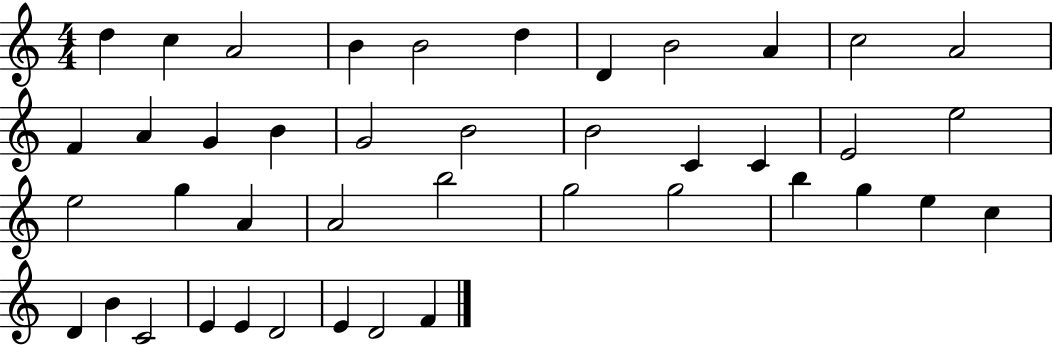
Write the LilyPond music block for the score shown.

{
  \clef treble
  \numericTimeSignature
  \time 4/4
  \key c \major
  d''4 c''4 a'2 | b'4 b'2 d''4 | d'4 b'2 a'4 | c''2 a'2 | \break f'4 a'4 g'4 b'4 | g'2 b'2 | b'2 c'4 c'4 | e'2 e''2 | \break e''2 g''4 a'4 | a'2 b''2 | g''2 g''2 | b''4 g''4 e''4 c''4 | \break d'4 b'4 c'2 | e'4 e'4 d'2 | e'4 d'2 f'4 | \bar "|."
}